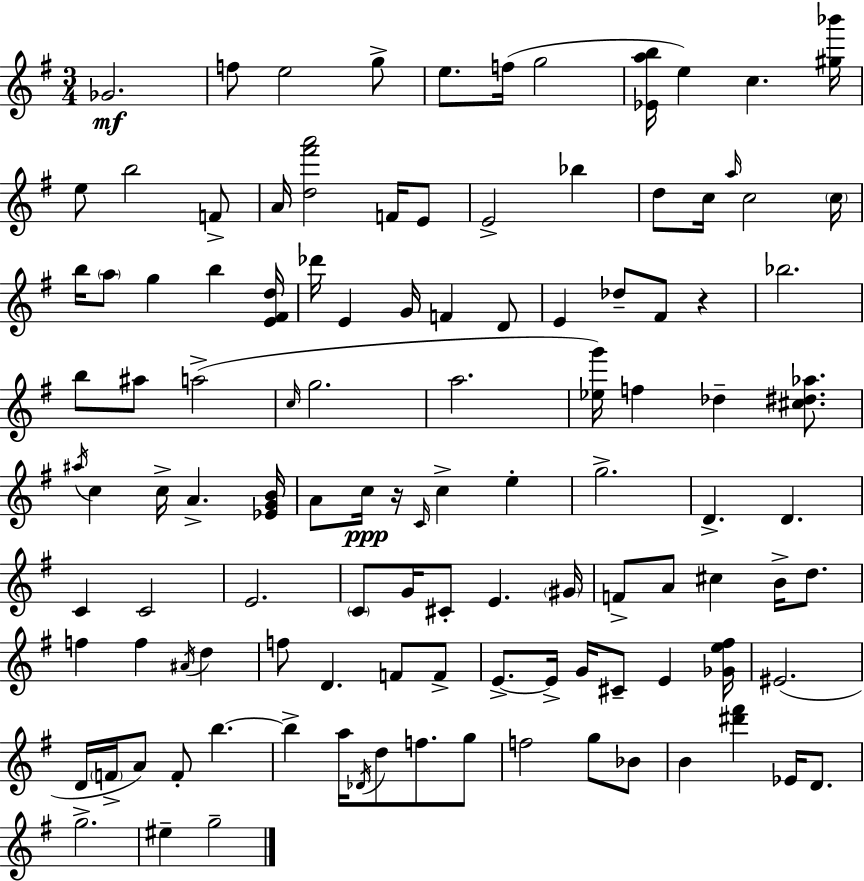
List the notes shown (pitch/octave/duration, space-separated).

Gb4/h. F5/e E5/h G5/e E5/e. F5/s G5/h [Eb4,A5,B5]/s E5/q C5/q. [G#5,Bb6]/s E5/e B5/h F4/e A4/s [D5,F#6,A6]/h F4/s E4/e E4/h Bb5/q D5/e C5/s {A5/s} C5/h C5/s B5/s A5/e G5/q B5/q [E4,F#4,D5]/s Db6/s E4/q G4/s F4/q D4/e E4/q Db5/e F#4/e R/q Bb5/h. B5/e A#5/e A5/h {C5/s} G5/h. A5/h. [Eb5,G6]/s F5/q Db5/q [C#5,D#5,Ab5]/e. {A#5/s} C5/q C5/s A4/q. [Eb4,G4,B4]/s A4/e C5/s R/s {C4/s} C5/q E5/q G5/h. D4/q. D4/q. C4/q C4/h E4/h. C4/e G4/s C#4/e E4/q. G#4/s F4/e A4/e C#5/q B4/s D5/e. F5/q F5/q {A#4/s} D5/q F5/e D4/q. F4/e F4/e E4/e. E4/s G4/s C#4/e E4/q [Gb4,E5,F#5]/s E#4/h. D4/s F4/s A4/e F4/e B5/q. B5/q A5/s {Db4/s} D5/e F5/e. G5/e F5/h G5/e Bb4/e B4/q [D#6,F#6]/q Eb4/s D4/e. G5/h. E#5/q G5/h